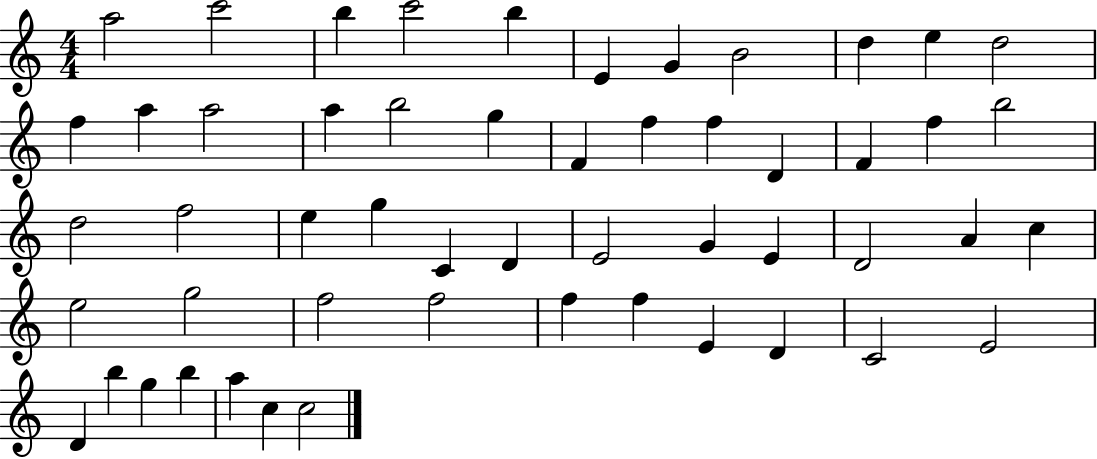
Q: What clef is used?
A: treble